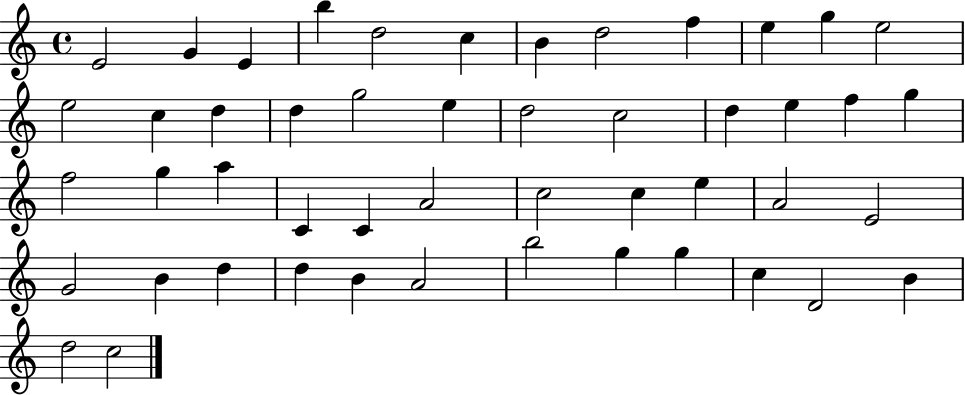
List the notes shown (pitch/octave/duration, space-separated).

E4/h G4/q E4/q B5/q D5/h C5/q B4/q D5/h F5/q E5/q G5/q E5/h E5/h C5/q D5/q D5/q G5/h E5/q D5/h C5/h D5/q E5/q F5/q G5/q F5/h G5/q A5/q C4/q C4/q A4/h C5/h C5/q E5/q A4/h E4/h G4/h B4/q D5/q D5/q B4/q A4/h B5/h G5/q G5/q C5/q D4/h B4/q D5/h C5/h